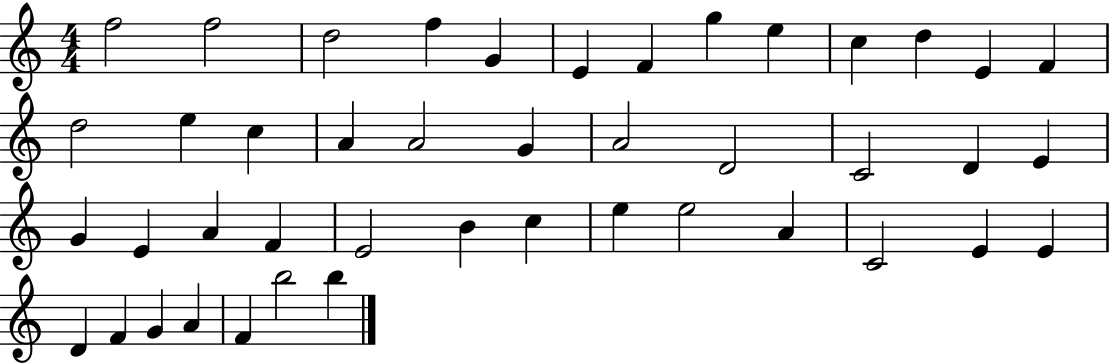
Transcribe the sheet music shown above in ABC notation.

X:1
T:
M:4/4
L:1/8
K:C
f4 f4 | d4 f2 G2 | E2 F2 g2 e2 | c2 d2 E2 F2 |
d4 e2 c2 | A2 A4 G2 | A4 D4 | C4 D2 E2 |
G2 E2 A2 F2 | E4 B2 c2 | e2 e4 A2 | C4 E2 E2 |
D2 F2 G2 A2 | F2 b4 b2 |]